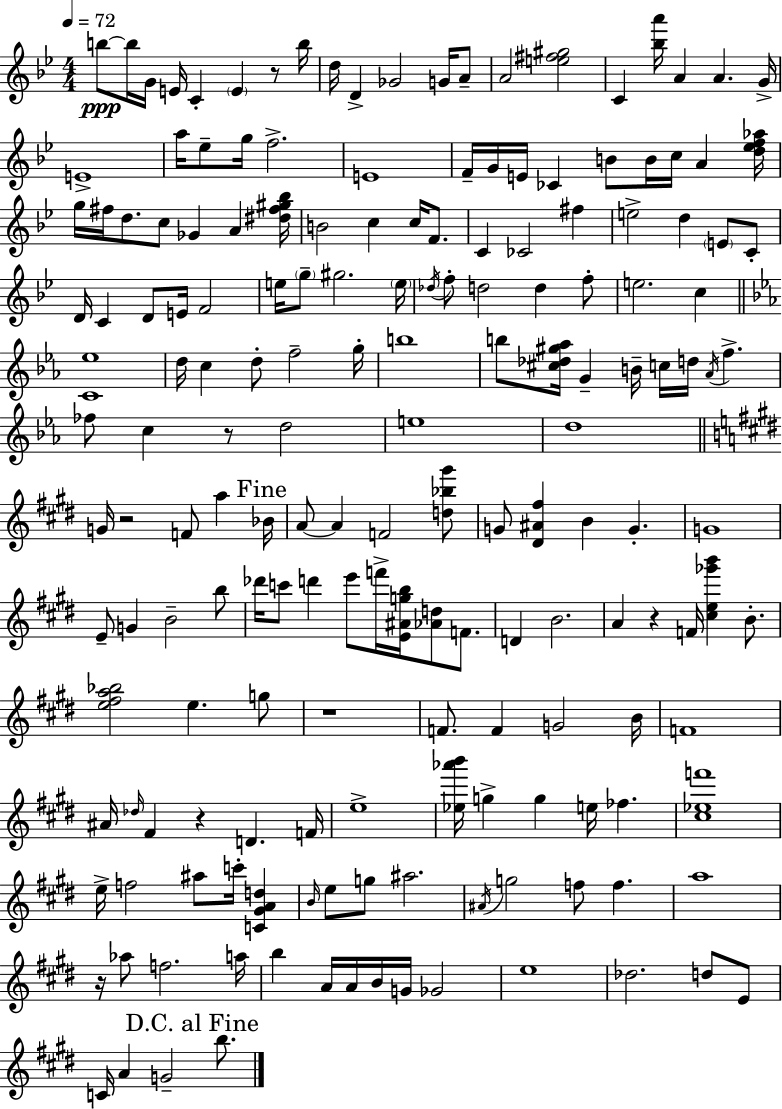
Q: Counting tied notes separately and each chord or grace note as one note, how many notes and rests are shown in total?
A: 177